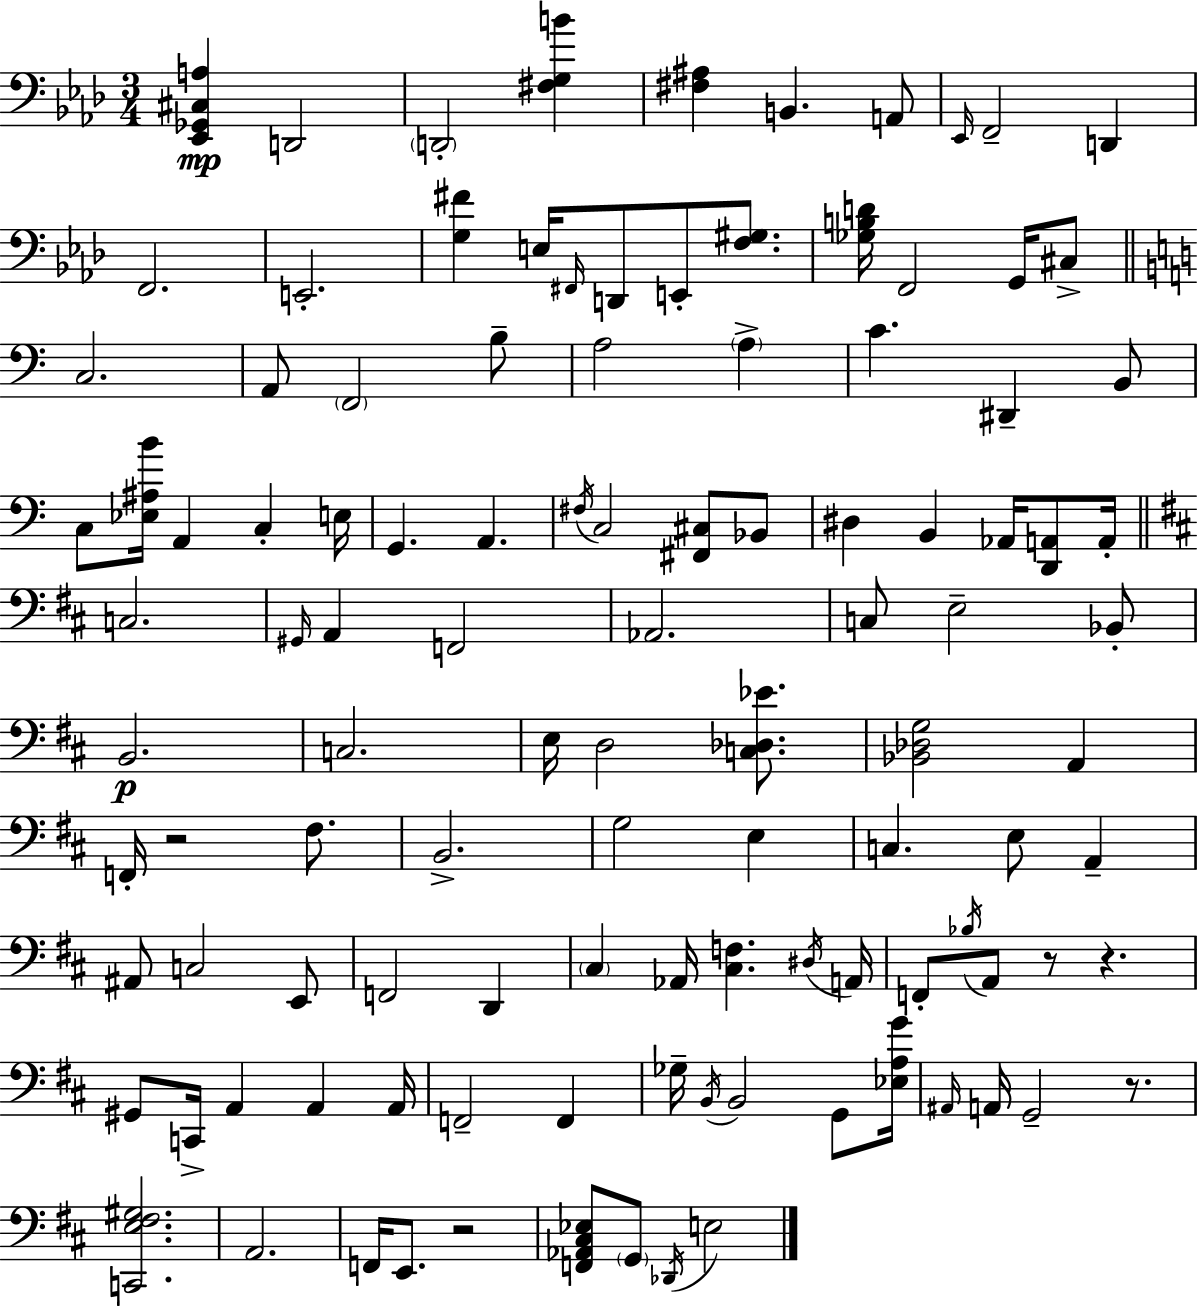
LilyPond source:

{
  \clef bass
  \numericTimeSignature
  \time 3/4
  \key f \minor
  <ees, ges, cis a>4\mp d,2 | \parenthesize d,2-. <fis g b'>4 | <fis ais>4 b,4. a,8 | \grace { ees,16 } f,2-- d,4 | \break f,2. | e,2.-. | <g fis'>4 e16 \grace { fis,16 } d,8 e,8-. <f gis>8. | <ges b d'>16 f,2 g,16 cis8-> | \break \bar "||" \break \key a \minor c2. | a,8 \parenthesize f,2 b8-- | a2 \parenthesize a4-> | c'4. dis,4-- b,8 | \break c8 <ees ais b'>16 a,4 c4-. e16 | g,4. a,4. | \acciaccatura { fis16 } c2 <fis, cis>8 bes,8 | dis4 b,4 aes,16 <d, a,>8 a,16-. | \break \bar "||" \break \key d \major c2. | \grace { gis,16 } a,4 f,2 | aes,2. | c8 e2-- bes,8-. | \break b,2.\p | c2. | e16 d2 <c des ees'>8. | <bes, des g>2 a,4 | \break f,16-. r2 fis8. | b,2.-> | g2 e4 | c4. e8 a,4-- | \break ais,8 c2 e,8 | f,2 d,4 | \parenthesize cis4 aes,16 <cis f>4. \acciaccatura { dis16 } a,16 | f,8-. \acciaccatura { bes16 } a,8 r8 r4. | \break gis,8 c,16-> a,4 a,4 a,16 | f,2-- f,4 | ges16-- \acciaccatura { b,16 } b,2 g,8 <ees a g'>16 | \grace { ais,16 } a,16 g,2-- r8. | \break <c, e fis gis>2. | a,2. | f,16 e,8. r2 | <f, aes, cis ees>8 \parenthesize g,8 \acciaccatura { des,16 } e2 | \break \bar "|."
}